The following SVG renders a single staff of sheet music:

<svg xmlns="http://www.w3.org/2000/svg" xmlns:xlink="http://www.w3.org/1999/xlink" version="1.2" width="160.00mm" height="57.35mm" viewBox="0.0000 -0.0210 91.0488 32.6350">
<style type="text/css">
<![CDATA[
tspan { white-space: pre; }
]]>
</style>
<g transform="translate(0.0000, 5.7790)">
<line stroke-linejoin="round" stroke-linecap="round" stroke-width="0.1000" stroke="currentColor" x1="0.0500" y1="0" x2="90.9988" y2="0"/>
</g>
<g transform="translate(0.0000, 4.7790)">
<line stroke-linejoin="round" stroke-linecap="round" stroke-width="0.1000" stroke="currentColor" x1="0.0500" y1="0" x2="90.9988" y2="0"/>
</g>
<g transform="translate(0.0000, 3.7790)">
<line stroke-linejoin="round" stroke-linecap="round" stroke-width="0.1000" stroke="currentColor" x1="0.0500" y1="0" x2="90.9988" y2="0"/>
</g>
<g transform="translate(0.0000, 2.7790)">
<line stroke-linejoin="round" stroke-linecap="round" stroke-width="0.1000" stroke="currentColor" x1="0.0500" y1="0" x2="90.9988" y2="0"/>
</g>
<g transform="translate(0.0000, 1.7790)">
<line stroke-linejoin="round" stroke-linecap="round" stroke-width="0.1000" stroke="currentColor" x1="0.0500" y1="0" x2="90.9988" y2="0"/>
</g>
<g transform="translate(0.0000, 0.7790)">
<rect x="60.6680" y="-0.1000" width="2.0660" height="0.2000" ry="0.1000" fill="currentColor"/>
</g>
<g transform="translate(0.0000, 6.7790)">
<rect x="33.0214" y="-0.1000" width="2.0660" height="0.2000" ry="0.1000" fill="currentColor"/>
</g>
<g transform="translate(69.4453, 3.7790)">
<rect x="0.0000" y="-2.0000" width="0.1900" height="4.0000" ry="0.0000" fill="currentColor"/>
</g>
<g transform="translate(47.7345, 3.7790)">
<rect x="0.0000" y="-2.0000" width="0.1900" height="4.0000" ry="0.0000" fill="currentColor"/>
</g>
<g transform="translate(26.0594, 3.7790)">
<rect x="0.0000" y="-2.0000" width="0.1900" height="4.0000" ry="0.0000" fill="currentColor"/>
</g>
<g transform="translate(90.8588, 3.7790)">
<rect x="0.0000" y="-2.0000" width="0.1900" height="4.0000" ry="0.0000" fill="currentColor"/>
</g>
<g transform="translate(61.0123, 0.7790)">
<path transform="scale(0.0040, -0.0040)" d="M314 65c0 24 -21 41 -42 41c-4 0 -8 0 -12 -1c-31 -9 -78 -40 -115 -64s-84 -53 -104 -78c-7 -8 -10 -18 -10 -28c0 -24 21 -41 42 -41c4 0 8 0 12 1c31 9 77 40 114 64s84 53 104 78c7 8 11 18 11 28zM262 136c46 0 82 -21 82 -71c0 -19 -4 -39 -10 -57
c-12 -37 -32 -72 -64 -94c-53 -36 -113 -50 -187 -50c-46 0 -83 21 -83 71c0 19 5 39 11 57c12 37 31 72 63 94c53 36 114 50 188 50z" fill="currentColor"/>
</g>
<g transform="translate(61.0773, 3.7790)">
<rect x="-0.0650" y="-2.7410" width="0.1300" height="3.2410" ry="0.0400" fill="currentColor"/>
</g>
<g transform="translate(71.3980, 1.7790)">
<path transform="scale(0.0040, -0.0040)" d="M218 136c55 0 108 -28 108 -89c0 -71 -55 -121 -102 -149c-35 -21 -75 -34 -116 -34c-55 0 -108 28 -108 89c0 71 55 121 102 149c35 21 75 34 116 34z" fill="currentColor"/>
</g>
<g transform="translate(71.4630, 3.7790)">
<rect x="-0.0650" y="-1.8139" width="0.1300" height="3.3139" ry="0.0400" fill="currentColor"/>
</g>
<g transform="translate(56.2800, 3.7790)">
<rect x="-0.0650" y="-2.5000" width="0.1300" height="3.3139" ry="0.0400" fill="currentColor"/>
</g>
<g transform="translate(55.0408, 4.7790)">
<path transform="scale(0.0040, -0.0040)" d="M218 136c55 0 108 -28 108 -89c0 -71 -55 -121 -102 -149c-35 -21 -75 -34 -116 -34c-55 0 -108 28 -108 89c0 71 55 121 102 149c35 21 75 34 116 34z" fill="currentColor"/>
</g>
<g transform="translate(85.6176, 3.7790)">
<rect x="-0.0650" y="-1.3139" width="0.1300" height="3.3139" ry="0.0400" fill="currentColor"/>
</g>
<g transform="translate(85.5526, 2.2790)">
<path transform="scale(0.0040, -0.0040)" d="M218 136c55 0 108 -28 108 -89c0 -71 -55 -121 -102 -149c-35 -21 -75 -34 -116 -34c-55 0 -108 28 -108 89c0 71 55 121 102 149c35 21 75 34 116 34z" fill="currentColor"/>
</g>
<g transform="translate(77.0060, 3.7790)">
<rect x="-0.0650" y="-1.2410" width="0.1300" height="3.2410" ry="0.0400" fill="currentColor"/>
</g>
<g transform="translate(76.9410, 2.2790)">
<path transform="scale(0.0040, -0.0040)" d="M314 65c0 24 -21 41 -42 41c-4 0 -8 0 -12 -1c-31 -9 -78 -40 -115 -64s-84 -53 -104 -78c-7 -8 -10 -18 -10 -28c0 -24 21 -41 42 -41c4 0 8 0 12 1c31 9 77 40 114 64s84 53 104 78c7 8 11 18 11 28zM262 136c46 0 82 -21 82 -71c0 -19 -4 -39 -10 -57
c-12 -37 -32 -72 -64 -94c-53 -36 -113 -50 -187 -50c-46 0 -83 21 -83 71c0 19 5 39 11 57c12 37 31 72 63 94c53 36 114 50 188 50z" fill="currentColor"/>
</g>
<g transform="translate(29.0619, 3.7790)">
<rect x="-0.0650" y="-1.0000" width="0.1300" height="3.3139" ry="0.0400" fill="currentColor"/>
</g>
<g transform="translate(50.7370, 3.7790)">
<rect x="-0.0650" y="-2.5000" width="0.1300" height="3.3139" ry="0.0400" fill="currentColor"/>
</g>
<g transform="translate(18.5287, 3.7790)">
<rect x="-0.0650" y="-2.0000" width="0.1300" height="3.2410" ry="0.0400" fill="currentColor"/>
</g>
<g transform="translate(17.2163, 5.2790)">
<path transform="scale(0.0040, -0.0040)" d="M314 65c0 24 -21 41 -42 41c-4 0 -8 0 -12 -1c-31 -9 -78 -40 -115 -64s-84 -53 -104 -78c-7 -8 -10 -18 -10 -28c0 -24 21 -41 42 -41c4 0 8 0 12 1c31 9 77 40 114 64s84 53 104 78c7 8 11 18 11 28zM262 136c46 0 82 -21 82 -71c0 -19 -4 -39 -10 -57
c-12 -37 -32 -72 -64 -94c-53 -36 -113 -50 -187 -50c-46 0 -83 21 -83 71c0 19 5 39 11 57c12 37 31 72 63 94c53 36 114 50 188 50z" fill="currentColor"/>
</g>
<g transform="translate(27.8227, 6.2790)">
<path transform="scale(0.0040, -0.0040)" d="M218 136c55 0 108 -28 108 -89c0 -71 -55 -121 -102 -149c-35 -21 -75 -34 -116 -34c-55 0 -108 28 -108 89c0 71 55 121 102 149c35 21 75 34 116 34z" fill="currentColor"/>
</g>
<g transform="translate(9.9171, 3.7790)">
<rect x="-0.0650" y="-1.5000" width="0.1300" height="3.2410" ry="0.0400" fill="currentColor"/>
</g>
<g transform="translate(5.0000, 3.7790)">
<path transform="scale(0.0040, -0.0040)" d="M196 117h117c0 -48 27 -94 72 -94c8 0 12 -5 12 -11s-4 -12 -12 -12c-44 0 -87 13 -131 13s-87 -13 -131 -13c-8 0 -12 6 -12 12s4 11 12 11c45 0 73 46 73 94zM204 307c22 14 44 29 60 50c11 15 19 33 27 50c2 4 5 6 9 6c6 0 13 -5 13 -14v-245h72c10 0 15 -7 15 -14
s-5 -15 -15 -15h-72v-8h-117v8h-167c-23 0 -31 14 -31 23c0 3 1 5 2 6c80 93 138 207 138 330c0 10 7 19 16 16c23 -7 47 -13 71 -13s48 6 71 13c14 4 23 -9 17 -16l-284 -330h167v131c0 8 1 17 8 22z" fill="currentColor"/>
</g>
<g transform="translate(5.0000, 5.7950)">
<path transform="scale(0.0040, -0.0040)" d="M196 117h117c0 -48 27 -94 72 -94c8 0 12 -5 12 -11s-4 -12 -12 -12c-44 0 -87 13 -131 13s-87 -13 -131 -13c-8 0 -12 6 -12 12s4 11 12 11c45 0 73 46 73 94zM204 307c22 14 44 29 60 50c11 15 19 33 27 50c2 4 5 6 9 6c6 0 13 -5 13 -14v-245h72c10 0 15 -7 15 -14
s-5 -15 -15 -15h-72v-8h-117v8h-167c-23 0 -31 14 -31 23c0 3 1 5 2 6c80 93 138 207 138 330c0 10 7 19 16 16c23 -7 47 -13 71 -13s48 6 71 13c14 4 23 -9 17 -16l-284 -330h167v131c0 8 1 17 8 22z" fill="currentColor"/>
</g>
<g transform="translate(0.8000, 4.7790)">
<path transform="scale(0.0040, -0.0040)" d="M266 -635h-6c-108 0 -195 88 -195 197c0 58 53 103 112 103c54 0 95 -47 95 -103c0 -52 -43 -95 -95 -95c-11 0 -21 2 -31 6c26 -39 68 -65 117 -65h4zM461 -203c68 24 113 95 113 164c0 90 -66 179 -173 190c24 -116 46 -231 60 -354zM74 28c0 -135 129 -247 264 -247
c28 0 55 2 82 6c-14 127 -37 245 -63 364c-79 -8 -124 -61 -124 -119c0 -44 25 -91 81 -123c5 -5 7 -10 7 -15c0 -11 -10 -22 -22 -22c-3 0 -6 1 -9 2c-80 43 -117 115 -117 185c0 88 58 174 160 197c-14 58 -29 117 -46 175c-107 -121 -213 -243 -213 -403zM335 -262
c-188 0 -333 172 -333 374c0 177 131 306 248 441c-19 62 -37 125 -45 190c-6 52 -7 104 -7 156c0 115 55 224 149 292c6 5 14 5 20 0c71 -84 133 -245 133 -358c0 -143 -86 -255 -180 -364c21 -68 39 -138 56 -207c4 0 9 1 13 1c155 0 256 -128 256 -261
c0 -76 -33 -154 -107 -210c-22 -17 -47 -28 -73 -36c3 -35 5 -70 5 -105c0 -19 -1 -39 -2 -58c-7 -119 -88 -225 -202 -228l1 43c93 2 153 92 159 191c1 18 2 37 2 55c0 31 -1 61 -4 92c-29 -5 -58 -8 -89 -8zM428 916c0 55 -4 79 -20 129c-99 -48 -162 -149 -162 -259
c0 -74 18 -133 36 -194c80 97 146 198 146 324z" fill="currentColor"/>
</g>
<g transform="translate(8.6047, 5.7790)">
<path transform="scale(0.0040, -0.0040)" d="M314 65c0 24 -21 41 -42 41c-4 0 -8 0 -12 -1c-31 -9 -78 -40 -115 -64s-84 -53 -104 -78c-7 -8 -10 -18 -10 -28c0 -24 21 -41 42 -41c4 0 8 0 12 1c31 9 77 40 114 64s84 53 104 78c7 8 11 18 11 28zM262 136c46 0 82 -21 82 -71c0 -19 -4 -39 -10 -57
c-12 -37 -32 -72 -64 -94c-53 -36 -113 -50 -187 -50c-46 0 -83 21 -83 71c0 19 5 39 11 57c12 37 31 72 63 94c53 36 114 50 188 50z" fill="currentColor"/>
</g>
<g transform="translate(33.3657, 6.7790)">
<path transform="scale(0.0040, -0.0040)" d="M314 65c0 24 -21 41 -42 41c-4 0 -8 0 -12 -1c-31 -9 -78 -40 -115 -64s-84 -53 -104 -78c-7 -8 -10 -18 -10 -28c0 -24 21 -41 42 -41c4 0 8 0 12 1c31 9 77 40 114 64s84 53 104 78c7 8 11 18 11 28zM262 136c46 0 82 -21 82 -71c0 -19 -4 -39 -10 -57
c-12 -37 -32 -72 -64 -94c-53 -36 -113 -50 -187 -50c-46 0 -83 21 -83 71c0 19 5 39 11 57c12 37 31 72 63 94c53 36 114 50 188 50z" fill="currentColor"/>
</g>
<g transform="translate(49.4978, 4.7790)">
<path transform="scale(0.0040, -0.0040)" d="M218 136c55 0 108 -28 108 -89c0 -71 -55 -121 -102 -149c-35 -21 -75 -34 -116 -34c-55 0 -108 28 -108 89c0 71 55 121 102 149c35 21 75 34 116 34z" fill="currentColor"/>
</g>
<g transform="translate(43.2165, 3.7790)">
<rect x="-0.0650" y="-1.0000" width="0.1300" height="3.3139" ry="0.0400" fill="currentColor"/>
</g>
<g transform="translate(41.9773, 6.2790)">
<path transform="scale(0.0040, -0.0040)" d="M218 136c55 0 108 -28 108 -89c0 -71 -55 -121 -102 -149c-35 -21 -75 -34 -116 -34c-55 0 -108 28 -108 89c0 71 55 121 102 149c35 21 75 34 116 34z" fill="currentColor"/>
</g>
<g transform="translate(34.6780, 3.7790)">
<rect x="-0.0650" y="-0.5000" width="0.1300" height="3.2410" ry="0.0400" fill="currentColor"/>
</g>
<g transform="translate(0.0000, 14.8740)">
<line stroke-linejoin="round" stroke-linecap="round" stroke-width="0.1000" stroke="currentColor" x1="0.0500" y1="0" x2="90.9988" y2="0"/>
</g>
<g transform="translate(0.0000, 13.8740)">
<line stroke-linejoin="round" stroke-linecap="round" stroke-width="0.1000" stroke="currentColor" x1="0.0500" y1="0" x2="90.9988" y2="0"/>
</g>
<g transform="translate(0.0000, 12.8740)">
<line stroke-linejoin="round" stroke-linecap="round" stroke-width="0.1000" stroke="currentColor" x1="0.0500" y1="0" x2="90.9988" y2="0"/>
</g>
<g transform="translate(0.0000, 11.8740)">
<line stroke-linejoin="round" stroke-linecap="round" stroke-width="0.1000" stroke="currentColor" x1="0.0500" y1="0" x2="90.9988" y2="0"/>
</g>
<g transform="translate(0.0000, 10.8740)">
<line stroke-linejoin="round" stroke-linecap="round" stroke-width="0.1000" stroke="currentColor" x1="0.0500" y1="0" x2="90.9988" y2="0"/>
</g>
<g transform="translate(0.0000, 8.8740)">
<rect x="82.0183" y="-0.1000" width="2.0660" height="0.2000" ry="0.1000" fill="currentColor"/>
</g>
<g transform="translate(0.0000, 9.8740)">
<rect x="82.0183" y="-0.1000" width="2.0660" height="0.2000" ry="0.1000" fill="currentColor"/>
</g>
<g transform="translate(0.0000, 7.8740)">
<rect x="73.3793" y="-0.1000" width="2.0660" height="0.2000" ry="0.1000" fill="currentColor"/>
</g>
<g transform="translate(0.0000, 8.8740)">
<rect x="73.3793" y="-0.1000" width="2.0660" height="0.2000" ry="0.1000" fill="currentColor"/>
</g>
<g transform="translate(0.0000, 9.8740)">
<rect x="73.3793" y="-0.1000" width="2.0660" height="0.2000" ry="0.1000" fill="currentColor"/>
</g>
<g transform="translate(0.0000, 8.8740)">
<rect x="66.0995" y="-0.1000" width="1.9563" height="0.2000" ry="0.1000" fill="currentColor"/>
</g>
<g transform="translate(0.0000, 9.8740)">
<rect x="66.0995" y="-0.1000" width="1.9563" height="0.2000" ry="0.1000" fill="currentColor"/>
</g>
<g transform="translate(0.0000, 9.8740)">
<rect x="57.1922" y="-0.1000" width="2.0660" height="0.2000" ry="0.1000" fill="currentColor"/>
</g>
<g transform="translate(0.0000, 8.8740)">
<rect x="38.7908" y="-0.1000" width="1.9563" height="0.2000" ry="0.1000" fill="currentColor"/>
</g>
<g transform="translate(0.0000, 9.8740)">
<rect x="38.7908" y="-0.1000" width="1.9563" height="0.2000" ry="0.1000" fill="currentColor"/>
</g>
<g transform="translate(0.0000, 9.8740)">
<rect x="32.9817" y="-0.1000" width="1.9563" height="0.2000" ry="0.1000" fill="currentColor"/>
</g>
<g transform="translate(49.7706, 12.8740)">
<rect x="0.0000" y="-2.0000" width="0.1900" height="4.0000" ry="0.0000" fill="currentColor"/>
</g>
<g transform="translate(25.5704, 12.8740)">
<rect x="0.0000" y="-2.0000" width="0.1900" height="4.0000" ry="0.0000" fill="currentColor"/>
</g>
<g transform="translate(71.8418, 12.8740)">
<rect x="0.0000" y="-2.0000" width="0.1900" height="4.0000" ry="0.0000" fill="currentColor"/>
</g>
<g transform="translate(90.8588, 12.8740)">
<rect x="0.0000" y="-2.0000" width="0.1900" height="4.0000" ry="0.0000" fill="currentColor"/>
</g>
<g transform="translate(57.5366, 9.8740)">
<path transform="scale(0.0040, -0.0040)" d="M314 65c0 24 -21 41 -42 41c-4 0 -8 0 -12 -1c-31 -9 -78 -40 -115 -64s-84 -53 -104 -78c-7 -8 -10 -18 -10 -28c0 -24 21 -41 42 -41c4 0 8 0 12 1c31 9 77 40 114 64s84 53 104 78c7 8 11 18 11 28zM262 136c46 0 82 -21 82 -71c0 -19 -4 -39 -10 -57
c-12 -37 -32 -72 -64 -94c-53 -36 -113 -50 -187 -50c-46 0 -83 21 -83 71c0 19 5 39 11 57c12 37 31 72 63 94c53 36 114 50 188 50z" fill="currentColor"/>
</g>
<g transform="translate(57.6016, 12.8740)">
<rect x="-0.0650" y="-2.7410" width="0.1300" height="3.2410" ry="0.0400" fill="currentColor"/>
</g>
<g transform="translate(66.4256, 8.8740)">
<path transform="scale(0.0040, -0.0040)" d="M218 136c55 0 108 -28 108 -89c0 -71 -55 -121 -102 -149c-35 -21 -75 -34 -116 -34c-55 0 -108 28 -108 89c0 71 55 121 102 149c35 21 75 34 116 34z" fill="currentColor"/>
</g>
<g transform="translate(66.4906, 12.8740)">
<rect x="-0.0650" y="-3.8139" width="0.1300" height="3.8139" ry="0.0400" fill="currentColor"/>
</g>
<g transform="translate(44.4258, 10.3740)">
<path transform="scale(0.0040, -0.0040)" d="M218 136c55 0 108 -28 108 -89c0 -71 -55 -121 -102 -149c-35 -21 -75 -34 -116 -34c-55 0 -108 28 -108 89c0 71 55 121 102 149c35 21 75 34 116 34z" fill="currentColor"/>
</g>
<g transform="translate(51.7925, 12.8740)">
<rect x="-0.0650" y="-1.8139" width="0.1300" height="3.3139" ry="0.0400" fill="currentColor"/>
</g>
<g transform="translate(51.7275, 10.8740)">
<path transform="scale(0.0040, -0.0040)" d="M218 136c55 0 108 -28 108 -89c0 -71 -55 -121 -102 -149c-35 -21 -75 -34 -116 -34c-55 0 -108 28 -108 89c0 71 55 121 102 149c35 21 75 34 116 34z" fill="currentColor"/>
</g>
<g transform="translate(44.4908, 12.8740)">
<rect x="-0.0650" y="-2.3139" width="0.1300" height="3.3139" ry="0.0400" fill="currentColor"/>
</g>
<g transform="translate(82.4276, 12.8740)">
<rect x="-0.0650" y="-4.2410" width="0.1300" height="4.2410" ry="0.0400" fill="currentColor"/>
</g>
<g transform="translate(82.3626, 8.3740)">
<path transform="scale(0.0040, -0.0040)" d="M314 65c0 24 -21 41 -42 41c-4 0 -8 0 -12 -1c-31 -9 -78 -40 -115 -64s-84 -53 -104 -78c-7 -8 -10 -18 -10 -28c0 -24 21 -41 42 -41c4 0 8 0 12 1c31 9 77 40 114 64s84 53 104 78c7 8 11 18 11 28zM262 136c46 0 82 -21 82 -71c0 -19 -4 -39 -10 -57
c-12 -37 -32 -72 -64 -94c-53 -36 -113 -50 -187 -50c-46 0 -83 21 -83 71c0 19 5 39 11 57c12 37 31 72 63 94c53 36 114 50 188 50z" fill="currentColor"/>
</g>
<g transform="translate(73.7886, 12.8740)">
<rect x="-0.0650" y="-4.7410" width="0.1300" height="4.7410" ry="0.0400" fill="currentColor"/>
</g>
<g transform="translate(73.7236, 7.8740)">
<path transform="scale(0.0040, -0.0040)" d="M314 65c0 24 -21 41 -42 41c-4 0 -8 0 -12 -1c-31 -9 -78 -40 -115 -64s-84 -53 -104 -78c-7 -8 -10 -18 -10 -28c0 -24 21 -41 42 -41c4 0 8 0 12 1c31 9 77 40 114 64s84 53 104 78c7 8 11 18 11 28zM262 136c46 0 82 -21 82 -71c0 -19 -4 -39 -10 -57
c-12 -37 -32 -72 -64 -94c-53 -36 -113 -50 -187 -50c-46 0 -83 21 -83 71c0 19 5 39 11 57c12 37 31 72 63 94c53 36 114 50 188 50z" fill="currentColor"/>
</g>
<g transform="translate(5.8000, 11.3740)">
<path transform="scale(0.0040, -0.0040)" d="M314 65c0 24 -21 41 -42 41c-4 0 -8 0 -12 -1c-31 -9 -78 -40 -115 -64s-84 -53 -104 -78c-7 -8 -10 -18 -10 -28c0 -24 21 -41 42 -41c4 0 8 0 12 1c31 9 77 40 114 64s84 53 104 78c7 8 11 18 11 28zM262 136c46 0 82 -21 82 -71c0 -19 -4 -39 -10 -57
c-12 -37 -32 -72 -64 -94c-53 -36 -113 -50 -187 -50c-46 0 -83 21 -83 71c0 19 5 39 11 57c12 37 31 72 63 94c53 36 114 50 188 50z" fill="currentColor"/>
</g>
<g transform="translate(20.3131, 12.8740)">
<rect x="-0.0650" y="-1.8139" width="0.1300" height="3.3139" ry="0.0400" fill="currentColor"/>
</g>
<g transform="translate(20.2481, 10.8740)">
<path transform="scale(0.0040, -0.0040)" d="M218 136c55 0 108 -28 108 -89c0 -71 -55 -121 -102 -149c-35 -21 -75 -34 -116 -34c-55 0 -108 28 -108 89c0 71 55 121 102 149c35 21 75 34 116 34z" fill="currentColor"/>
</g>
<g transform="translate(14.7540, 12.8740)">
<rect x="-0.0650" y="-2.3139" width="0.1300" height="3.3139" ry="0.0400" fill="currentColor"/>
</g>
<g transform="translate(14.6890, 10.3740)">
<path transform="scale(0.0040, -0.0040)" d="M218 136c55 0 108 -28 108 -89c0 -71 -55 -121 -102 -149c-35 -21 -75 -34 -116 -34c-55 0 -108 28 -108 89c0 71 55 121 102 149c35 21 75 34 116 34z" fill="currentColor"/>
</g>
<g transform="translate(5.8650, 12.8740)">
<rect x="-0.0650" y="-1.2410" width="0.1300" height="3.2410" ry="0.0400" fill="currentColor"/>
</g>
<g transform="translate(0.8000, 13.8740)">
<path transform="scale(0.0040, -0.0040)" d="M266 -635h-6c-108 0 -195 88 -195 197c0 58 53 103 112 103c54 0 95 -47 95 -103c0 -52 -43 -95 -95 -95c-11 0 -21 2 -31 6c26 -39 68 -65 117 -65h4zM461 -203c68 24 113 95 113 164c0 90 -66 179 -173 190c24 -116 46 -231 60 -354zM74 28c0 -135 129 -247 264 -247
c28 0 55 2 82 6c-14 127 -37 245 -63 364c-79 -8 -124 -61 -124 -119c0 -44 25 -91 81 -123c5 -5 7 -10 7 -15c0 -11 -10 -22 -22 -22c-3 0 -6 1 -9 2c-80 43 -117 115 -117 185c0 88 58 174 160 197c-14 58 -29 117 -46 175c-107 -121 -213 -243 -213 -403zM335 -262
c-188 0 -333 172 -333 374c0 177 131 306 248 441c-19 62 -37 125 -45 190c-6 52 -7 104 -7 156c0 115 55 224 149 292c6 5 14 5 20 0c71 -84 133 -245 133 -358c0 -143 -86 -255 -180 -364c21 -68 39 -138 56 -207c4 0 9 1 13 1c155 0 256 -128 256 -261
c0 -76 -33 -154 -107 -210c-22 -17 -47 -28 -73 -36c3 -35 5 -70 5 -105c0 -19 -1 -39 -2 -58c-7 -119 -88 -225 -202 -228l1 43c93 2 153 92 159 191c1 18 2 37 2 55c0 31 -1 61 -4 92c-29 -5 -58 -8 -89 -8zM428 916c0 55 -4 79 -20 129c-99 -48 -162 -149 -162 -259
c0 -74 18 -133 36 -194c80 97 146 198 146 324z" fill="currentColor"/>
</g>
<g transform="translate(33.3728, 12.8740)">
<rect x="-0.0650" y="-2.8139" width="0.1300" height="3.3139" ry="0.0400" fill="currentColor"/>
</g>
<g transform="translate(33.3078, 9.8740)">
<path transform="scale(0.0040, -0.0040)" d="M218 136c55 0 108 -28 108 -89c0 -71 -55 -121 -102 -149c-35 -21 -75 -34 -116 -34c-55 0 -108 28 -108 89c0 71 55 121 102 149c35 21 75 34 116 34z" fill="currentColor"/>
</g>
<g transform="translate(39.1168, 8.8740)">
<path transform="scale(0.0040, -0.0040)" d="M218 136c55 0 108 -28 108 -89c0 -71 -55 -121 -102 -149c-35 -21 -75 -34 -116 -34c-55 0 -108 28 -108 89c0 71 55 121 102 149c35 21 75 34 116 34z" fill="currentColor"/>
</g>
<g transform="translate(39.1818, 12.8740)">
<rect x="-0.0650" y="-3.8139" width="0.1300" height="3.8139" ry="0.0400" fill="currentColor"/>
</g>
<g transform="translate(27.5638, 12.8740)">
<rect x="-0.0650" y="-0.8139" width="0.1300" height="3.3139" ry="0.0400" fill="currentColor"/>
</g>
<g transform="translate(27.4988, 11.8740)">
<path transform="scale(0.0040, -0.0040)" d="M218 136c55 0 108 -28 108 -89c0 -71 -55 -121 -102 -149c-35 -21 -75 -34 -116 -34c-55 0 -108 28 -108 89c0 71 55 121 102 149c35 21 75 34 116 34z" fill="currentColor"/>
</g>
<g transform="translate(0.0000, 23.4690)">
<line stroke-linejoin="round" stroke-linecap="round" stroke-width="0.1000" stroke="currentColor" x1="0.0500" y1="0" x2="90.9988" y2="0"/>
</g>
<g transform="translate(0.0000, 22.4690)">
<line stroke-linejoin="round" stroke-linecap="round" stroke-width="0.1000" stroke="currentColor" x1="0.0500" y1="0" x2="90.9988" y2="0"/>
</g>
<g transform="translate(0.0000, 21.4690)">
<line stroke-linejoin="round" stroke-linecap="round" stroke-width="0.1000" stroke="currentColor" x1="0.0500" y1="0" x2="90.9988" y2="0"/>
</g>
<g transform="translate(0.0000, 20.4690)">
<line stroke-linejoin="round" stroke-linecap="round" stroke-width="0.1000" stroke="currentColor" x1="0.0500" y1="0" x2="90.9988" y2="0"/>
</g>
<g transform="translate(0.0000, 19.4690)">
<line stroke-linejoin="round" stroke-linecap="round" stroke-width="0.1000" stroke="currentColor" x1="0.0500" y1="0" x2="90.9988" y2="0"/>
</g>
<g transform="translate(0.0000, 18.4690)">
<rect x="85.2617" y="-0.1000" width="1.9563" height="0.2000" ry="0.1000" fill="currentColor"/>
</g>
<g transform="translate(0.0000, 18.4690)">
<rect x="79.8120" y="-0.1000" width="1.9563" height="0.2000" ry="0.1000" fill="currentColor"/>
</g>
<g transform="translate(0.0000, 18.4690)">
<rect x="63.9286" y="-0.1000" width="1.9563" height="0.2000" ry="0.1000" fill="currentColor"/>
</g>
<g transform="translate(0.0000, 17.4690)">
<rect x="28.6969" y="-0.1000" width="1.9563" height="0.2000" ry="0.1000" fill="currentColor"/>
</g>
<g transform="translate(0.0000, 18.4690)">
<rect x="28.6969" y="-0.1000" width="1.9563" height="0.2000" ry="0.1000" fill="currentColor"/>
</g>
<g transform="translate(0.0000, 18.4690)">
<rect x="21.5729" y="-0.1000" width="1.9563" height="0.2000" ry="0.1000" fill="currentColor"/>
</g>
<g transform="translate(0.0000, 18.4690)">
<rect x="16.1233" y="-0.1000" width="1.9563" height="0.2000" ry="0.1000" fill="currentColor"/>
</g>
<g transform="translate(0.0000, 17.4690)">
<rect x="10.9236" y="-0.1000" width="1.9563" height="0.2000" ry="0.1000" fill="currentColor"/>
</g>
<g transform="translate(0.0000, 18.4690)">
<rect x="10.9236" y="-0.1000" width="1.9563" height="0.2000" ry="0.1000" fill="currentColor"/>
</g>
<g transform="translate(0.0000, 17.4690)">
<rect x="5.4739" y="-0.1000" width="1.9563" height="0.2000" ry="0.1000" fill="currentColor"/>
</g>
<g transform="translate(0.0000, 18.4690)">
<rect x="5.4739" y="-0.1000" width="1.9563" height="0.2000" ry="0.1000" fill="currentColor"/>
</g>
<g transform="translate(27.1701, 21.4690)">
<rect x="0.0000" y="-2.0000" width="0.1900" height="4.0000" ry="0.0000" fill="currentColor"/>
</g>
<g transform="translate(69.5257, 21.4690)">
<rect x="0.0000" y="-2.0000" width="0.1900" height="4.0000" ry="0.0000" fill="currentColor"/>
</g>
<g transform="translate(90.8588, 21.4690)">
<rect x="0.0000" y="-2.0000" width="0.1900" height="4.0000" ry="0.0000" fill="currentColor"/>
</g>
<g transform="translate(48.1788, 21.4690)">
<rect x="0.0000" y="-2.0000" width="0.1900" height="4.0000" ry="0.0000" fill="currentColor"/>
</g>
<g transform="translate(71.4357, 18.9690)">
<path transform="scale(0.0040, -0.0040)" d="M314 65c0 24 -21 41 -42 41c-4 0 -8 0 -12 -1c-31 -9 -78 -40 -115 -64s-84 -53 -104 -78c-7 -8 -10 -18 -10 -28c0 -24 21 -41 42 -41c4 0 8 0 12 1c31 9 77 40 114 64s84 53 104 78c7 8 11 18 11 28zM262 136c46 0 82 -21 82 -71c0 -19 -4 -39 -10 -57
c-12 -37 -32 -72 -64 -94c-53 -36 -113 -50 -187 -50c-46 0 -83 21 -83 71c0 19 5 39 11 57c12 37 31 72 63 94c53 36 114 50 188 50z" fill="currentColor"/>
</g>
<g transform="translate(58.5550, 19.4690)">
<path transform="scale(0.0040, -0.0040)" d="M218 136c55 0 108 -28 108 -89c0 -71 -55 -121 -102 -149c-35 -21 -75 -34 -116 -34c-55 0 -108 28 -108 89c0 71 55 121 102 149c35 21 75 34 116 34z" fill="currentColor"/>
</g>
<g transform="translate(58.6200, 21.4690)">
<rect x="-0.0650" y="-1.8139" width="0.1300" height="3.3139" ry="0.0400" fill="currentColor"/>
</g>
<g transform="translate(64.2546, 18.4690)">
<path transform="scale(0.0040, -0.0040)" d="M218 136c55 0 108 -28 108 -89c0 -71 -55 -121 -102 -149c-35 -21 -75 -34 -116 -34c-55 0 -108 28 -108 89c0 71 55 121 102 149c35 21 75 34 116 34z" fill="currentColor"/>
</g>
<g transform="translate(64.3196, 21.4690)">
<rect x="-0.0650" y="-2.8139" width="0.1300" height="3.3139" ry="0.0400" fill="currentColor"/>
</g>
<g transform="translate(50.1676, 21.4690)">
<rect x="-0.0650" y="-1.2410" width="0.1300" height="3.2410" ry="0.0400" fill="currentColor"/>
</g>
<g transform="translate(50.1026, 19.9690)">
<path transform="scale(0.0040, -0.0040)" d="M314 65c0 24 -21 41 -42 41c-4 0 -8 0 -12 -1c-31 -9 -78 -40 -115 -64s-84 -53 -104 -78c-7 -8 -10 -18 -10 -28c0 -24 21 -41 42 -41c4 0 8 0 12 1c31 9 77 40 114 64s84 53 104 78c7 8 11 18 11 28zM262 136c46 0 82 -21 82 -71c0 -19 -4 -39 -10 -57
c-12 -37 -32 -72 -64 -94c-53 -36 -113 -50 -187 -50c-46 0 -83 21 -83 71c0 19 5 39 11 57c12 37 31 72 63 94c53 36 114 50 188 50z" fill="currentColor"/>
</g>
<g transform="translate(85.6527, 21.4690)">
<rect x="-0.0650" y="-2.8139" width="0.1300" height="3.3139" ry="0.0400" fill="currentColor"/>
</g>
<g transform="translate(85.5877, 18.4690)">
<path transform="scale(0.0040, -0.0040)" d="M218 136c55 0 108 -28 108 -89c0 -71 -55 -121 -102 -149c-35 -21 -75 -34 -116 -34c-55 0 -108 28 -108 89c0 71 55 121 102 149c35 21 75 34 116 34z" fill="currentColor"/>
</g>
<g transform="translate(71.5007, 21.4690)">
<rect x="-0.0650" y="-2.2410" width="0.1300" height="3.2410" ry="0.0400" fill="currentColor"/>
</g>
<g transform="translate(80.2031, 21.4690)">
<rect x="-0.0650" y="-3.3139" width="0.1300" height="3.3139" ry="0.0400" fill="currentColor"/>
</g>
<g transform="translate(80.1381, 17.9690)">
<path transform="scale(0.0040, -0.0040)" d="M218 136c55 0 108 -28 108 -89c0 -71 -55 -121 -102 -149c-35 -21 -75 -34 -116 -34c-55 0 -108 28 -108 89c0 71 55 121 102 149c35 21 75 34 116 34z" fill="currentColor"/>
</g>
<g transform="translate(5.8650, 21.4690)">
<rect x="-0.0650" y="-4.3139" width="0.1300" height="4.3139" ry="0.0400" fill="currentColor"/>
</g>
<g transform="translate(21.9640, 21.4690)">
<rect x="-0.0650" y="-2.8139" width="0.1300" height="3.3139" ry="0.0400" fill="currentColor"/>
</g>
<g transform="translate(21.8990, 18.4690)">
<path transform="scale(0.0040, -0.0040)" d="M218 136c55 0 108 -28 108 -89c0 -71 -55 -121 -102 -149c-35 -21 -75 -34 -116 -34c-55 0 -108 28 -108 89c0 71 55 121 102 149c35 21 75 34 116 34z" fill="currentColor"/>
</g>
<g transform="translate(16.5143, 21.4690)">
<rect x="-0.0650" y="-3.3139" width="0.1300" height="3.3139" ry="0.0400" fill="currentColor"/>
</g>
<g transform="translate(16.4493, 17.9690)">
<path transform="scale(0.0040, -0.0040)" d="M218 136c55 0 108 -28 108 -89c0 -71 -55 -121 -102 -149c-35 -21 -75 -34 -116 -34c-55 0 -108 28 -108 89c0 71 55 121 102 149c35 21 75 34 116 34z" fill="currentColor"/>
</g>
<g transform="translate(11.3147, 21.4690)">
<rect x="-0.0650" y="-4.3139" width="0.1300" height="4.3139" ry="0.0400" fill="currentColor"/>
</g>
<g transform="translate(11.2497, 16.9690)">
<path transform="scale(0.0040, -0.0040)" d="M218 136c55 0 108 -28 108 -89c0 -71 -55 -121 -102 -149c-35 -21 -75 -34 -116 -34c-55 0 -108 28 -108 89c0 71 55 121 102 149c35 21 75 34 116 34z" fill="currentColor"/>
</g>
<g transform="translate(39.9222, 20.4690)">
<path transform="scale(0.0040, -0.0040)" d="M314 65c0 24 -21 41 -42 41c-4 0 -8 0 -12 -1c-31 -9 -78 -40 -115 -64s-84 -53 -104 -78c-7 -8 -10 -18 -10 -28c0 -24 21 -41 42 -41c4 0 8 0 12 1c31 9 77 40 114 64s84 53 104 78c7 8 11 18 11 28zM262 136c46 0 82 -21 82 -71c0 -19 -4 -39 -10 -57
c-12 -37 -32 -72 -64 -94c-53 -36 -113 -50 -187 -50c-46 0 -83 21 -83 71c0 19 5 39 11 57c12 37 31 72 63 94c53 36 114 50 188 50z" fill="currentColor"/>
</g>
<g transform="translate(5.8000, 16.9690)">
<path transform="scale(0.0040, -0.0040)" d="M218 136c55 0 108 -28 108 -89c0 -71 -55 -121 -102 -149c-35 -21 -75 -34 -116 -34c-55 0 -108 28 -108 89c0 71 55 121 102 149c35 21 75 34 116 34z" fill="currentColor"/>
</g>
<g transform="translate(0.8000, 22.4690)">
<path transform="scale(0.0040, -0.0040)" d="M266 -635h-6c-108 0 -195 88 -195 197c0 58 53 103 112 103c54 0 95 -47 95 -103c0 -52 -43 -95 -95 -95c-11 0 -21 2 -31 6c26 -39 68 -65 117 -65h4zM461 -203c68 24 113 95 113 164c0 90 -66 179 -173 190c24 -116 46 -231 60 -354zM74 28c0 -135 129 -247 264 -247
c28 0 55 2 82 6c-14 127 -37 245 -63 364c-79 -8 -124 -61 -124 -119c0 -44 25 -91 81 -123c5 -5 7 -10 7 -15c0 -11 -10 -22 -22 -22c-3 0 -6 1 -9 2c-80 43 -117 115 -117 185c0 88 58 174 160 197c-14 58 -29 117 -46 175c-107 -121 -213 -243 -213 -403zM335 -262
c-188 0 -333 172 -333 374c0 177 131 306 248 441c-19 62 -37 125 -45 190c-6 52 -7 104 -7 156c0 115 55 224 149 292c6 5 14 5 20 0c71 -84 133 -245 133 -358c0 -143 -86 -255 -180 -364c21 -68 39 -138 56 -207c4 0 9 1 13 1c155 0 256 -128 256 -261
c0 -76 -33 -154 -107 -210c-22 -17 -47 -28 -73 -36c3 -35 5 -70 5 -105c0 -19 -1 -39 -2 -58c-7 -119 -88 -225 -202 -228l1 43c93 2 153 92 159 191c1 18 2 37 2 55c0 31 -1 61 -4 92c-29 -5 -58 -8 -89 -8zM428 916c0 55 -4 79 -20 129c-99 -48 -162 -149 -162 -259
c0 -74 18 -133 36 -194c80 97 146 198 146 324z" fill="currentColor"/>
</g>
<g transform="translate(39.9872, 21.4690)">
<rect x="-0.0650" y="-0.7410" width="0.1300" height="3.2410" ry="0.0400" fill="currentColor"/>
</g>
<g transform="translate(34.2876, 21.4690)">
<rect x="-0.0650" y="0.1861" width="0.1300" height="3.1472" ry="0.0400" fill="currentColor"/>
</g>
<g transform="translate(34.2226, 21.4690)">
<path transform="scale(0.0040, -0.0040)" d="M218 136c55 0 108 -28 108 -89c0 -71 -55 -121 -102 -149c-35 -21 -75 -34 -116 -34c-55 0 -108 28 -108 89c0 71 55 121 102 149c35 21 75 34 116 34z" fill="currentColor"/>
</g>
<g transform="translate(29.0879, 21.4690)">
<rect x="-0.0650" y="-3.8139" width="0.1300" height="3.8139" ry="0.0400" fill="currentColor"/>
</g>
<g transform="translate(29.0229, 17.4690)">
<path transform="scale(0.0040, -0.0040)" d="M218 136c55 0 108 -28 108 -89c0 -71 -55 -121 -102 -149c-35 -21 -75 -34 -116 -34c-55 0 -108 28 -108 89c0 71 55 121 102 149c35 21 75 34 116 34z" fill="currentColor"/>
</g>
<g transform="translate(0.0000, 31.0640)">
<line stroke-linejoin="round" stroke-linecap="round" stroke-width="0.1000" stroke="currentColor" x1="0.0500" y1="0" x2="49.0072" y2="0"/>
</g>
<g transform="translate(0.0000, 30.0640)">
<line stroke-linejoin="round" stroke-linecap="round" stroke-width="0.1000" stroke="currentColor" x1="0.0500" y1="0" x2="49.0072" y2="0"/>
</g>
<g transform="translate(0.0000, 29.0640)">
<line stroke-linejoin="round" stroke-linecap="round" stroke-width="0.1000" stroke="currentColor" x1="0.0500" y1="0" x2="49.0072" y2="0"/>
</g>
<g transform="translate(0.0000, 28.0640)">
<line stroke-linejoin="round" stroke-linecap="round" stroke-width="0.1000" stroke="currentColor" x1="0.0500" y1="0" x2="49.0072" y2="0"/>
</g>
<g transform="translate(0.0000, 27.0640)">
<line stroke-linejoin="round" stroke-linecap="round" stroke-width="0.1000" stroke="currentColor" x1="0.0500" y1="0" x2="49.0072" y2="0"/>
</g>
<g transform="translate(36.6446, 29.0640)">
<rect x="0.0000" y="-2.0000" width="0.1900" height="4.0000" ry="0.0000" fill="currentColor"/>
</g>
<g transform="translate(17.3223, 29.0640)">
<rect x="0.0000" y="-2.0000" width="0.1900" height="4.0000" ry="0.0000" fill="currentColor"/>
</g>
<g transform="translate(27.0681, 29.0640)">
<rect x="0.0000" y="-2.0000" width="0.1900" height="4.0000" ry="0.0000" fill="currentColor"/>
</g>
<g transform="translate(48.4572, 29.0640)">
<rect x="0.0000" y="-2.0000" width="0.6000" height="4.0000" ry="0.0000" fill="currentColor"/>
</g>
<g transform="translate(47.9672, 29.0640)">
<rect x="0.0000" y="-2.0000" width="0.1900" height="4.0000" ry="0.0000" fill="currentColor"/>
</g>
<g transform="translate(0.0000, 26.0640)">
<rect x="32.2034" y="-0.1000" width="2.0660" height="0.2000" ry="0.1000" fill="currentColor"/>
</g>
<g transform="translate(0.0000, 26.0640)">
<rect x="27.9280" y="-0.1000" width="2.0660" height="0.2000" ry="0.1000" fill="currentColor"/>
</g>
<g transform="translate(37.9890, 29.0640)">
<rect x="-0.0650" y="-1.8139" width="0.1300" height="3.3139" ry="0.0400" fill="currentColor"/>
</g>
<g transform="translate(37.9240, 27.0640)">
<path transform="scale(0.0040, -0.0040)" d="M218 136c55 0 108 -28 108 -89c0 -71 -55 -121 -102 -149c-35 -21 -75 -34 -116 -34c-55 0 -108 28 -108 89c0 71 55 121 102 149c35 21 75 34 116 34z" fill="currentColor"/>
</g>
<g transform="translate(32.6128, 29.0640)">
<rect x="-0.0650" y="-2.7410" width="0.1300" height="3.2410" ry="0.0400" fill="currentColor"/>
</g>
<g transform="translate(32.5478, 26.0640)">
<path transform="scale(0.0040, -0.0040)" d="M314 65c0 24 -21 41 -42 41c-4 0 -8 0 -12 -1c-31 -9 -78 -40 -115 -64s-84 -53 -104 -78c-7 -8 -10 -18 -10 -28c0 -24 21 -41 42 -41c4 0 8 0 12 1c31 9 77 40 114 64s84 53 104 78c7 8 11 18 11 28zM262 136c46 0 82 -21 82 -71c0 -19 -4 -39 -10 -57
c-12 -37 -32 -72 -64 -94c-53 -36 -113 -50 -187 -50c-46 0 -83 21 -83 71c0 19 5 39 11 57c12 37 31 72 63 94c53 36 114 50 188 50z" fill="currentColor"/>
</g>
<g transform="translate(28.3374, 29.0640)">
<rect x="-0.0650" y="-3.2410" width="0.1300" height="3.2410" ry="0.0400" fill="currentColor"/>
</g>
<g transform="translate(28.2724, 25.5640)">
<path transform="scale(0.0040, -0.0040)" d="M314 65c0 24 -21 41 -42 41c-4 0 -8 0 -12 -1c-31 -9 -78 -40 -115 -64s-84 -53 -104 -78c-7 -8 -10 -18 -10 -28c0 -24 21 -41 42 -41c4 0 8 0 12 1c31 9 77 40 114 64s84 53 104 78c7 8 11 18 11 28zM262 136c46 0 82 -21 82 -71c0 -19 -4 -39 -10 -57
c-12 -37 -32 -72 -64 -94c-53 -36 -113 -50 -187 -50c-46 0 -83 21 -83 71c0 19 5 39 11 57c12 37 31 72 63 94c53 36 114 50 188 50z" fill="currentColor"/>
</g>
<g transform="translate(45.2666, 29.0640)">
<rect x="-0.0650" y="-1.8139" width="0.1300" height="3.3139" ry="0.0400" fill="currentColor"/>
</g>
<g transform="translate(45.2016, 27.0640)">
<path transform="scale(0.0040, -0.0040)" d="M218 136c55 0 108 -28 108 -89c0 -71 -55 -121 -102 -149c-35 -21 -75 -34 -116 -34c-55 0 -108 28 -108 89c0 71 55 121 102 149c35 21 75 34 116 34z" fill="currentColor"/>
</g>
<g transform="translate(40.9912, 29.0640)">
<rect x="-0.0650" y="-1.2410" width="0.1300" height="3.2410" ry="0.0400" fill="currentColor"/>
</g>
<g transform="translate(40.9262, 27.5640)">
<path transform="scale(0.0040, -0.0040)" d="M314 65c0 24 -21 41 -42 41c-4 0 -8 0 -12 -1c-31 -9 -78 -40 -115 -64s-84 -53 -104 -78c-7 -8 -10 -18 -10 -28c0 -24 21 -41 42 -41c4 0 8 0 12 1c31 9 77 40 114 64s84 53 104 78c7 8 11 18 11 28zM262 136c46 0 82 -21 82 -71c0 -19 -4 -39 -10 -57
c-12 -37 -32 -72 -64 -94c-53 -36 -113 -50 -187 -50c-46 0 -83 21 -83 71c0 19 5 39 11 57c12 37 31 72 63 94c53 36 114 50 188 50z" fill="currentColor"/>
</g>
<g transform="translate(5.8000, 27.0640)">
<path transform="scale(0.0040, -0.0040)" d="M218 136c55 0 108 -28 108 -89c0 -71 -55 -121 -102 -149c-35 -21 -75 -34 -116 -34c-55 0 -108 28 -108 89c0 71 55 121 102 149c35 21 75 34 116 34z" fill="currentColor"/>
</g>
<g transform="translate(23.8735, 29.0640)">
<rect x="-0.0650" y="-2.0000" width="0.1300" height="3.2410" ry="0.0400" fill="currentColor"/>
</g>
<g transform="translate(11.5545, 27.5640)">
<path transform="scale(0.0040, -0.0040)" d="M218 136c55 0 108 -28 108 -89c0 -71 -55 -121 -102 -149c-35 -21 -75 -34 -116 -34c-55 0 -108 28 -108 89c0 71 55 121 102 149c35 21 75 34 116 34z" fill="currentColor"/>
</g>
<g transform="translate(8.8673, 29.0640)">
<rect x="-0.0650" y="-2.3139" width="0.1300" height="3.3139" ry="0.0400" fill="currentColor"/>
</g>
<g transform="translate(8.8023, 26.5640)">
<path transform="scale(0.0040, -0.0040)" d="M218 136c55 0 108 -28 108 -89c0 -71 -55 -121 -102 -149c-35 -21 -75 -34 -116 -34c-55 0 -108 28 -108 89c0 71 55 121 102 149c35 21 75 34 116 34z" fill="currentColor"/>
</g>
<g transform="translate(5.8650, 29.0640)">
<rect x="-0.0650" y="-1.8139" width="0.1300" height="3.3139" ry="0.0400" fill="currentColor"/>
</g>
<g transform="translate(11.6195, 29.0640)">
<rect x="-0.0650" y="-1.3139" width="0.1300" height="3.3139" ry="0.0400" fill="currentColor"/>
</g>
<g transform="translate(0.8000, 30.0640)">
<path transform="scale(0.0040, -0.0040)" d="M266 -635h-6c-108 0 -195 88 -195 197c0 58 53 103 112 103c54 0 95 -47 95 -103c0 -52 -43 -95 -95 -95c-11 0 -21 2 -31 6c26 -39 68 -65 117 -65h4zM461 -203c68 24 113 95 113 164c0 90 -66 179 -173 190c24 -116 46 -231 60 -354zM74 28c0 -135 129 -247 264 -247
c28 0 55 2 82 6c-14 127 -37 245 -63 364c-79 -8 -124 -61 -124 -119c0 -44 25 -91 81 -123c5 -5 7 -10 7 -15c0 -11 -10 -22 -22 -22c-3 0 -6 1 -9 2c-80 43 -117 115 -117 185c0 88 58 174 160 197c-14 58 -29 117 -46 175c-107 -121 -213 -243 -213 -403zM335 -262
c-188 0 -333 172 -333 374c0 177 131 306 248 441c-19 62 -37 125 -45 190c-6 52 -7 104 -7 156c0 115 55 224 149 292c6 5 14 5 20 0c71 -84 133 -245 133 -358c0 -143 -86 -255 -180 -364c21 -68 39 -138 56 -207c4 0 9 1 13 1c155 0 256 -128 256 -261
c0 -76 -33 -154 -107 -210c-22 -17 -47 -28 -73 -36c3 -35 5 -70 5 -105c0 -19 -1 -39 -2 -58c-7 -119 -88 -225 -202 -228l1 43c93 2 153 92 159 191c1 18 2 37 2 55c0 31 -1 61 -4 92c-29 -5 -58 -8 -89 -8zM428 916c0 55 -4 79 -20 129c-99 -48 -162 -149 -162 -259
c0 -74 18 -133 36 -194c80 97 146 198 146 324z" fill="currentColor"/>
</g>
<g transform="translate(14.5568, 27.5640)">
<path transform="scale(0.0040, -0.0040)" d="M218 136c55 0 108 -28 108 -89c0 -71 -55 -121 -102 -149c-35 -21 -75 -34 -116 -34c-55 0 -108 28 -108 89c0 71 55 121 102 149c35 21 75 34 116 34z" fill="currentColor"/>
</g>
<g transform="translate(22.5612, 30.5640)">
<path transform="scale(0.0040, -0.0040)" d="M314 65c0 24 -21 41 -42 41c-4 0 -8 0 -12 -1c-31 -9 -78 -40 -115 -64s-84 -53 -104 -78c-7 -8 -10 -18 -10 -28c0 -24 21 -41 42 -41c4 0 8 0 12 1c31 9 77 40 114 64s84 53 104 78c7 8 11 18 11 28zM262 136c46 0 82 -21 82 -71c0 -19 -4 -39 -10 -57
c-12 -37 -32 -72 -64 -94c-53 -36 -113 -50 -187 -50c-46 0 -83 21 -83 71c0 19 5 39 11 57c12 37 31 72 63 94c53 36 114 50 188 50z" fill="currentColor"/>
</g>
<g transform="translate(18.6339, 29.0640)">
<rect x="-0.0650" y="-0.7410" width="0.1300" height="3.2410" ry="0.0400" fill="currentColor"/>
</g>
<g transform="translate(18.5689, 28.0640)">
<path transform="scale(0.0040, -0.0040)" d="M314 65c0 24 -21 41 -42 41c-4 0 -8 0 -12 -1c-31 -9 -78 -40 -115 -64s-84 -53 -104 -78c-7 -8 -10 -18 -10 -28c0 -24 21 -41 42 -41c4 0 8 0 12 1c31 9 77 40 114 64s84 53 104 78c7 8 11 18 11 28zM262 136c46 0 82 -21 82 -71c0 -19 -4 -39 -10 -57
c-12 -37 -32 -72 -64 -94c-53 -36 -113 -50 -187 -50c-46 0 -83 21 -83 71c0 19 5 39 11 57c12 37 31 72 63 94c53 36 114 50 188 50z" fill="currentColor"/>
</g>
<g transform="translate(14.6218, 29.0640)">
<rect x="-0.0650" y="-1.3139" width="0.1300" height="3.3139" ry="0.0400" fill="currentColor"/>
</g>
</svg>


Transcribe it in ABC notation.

X:1
T:
M:4/4
L:1/8
K:C
E4 F4 | D2 C4 D2 | G2 G2 a4 | f2 e4 e2 |
e4 g2 f2 | d2 a2 c'2 g2 | f2 a4 c'2 | e'4 d'4 |
d'2 d'2 b2 a2 | c'2 B2 d4 | e4 f2 a2 | g4 b2 a2 |
f2 g2 e2 e2 | d4 F4 | b4 a4 | f2 e4 f2 |]